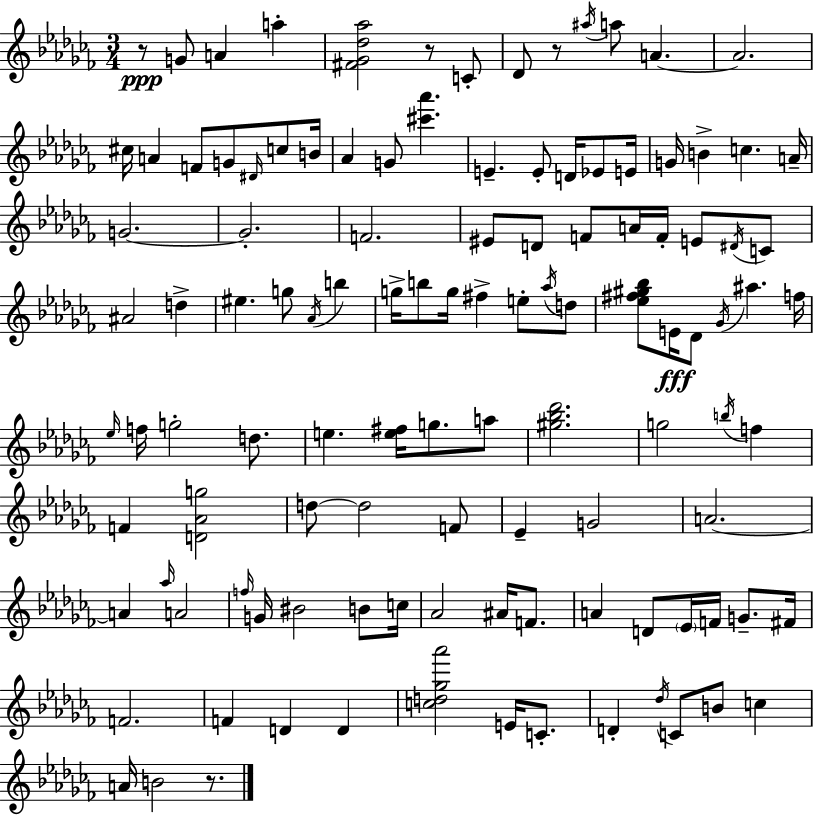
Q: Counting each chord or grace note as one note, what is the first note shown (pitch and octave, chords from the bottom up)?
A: G4